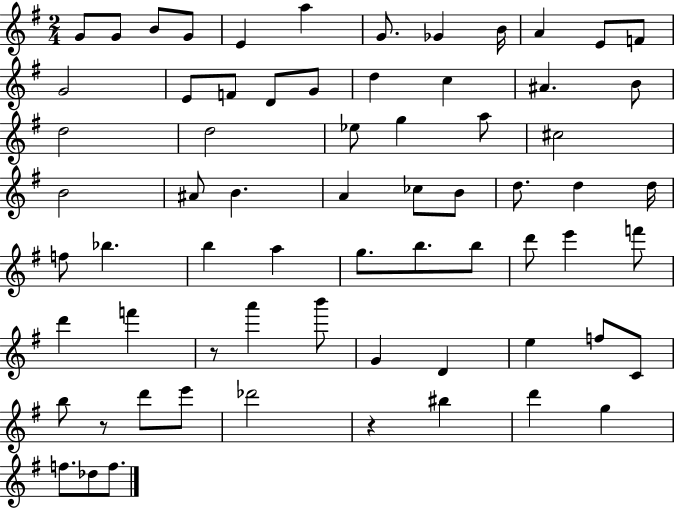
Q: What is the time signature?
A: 2/4